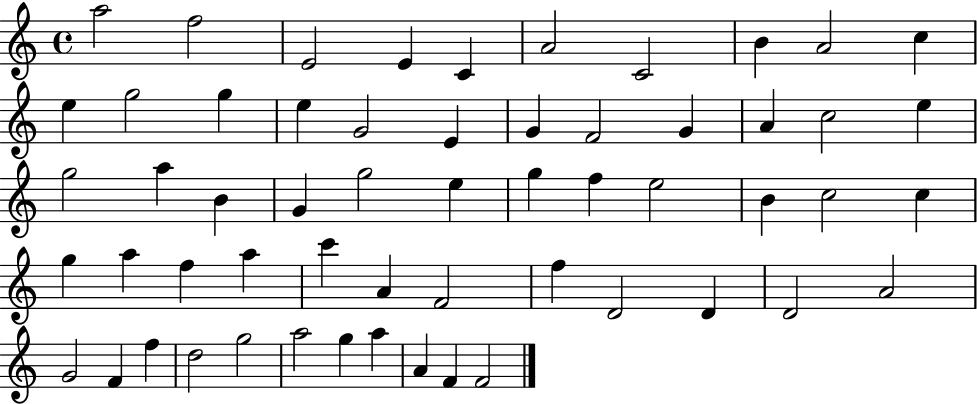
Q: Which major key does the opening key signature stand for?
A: C major